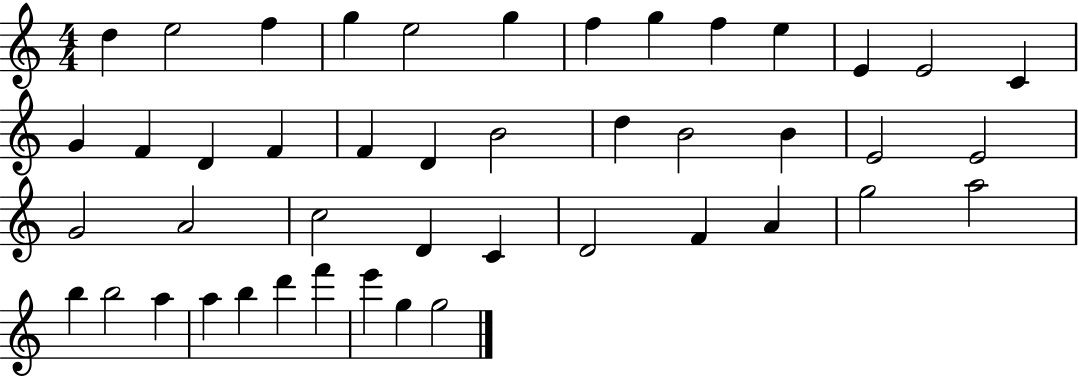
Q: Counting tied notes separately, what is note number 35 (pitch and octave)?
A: A5